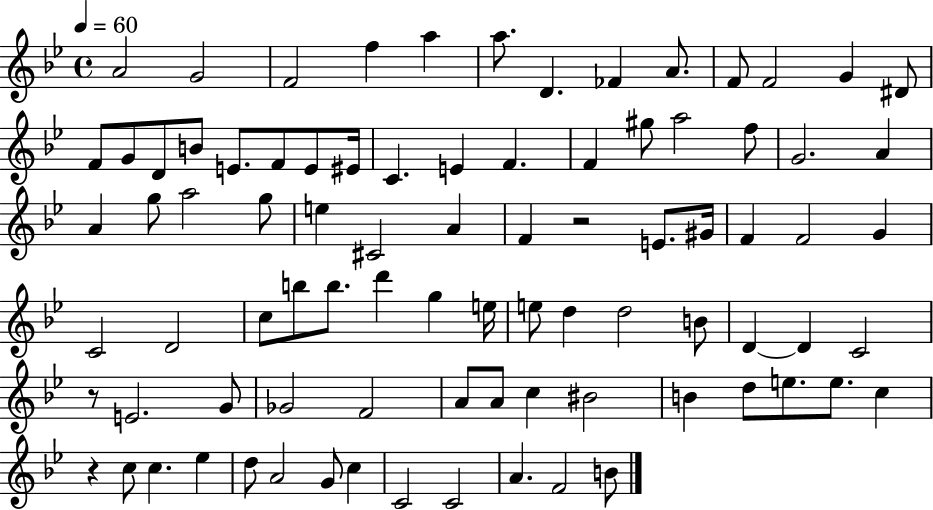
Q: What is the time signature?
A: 4/4